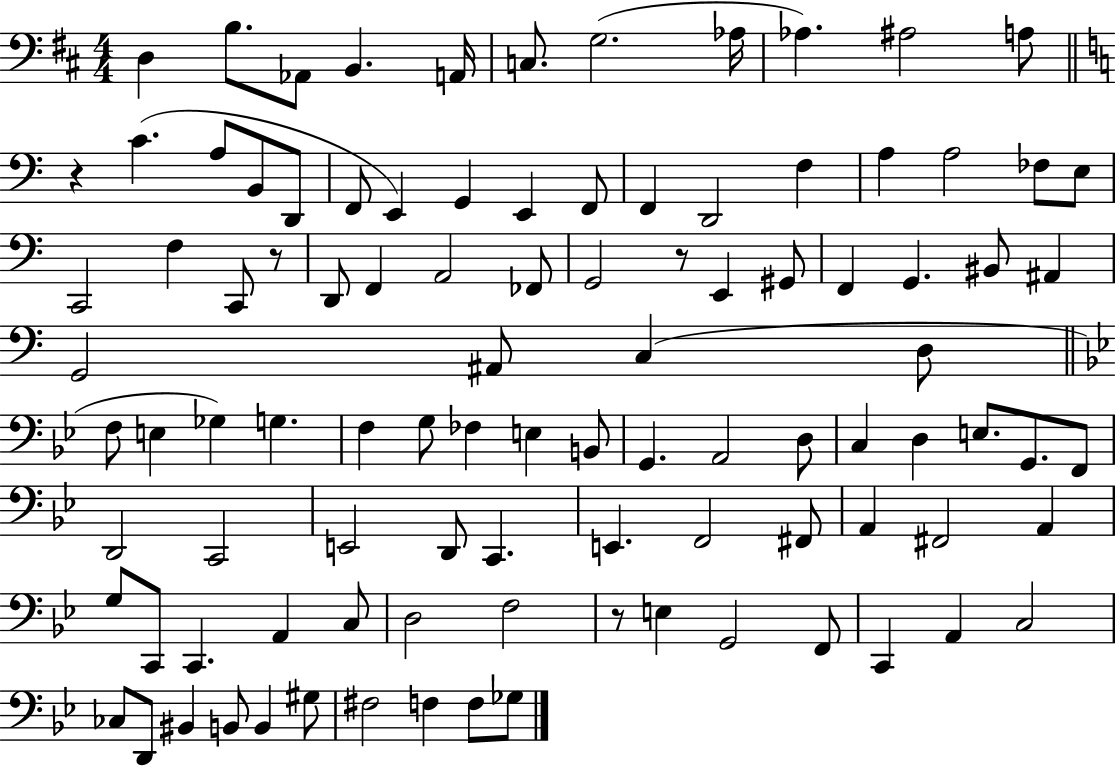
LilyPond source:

{
  \clef bass
  \numericTimeSignature
  \time 4/4
  \key d \major
  d4 b8. aes,8 b,4. a,16 | c8. g2.( aes16 | aes4.) ais2 a8 | \bar "||" \break \key c \major r4 c'4.( a8 b,8 d,8 | f,8 e,4) g,4 e,4 f,8 | f,4 d,2 f4 | a4 a2 fes8 e8 | \break c,2 f4 c,8 r8 | d,8 f,4 a,2 fes,8 | g,2 r8 e,4 gis,8 | f,4 g,4. bis,8 ais,4 | \break g,2 ais,8 c4( d8 | \bar "||" \break \key bes \major f8 e4 ges4) g4. | f4 g8 fes4 e4 b,8 | g,4. a,2 d8 | c4 d4 e8. g,8. f,8 | \break d,2 c,2 | e,2 d,8 c,4. | e,4. f,2 fis,8 | a,4 fis,2 a,4 | \break g8 c,8 c,4. a,4 c8 | d2 f2 | r8 e4 g,2 f,8 | c,4 a,4 c2 | \break ces8 d,8 bis,4 b,8 b,4 gis8 | fis2 f4 f8 ges8 | \bar "|."
}